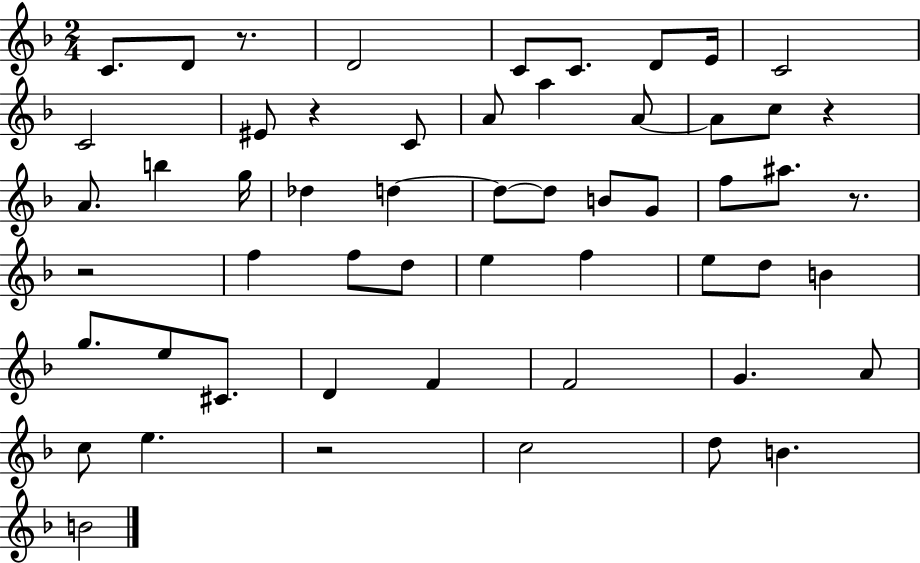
C4/e. D4/e R/e. D4/h C4/e C4/e. D4/e E4/s C4/h C4/h E#4/e R/q C4/e A4/e A5/q A4/e A4/e C5/e R/q A4/e. B5/q G5/s Db5/q D5/q D5/e D5/e B4/e G4/e F5/e A#5/e. R/e. R/h F5/q F5/e D5/e E5/q F5/q E5/e D5/e B4/q G5/e. E5/e C#4/e. D4/q F4/q F4/h G4/q. A4/e C5/e E5/q. R/h C5/h D5/e B4/q. B4/h